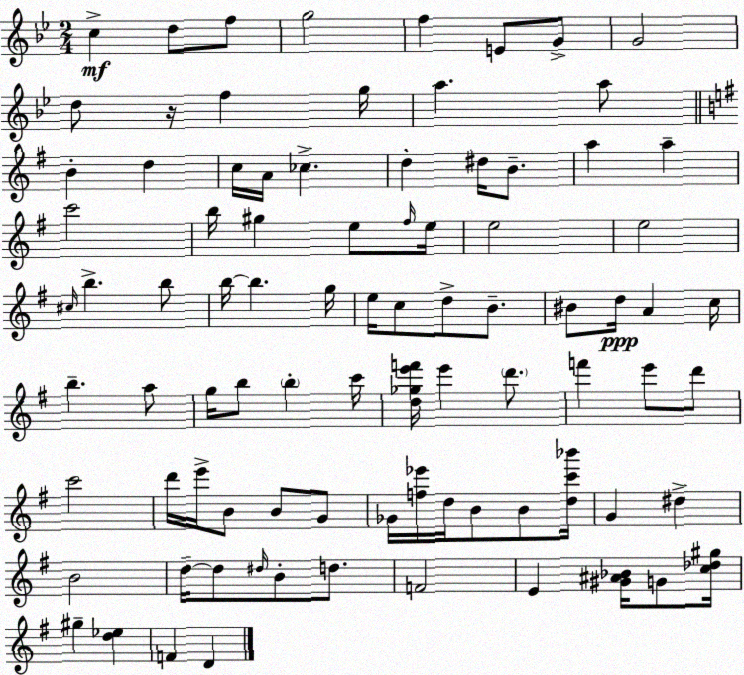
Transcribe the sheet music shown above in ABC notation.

X:1
T:
M:2/4
L:1/8
K:Gm
!mf!!accent!c2 d f | g4 | f2 =E !accent!G | G4 |
d z/2 f2 g/2 | a3 a ||
K:G
.B2 d2 | c/2 A/2 !accent!_c3 | .d2 ^d/2 !tenuto!B3/2 | a2 !tenuto!a2 |
c'4 | b/2 ^g2 e {f/2} e/2 | e4 | e4 |
{^c/2} !accent!b3 b | b/2- b3 g/2 | e/2 c !accent!d !tenuto!B3/2 | ^B !ppp!d/2 A2 c/2 |
!tenuto!b3 a | g/2 b .b2 c'/2 | [d_ge'=f']/2 e'2 d'3/2 | =f'2 e' d' |
c'4 | d'/2 !accent!e'/2 B B G | _G/2 [=f_e']/2 d/2 B B [dc'_b']/2 | G2 !accent!^d2 |
B4 | !tenuto!d/2- d {^d/2} .B =d3/2 | =F4 | E2 [^G^A_B]/2 =G [c_d^g]/2 |
!tenuto!^g2 [d_e]2 | =F2 D2 |]